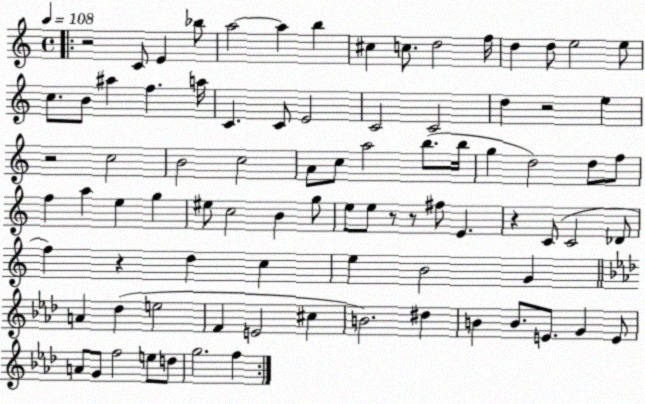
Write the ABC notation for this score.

X:1
T:
M:C
L:1/8
Q:1/4=108
K:C
|: z4 C E2 _b | a4- a2 b2 | ^c2 =c3/2 d4 f/2 | d2 d e4 e |
c3/2 B ^a2 f3 =a/2 | C3 C E4 | C4 C4 | d2 z4 e2 |
z4 c4 | B4 c4 | A c a4 (b3/2 b/2 | g2 d4) d f |
f2 a2 e2 g2 | ^e c4 B2 g | e e z z ^f E3 | z2 (C C4 _D |
f2) z2 d2 c2 | e2 B4 G2 ||
K:Fm
=A2 (d2 =e4 | F2 =E4 ^c2 | =B6) ^d2 | =B2 =B3/2 =E3/2 G2 =E |
=A G f4 =e =d | g6 f2 :|